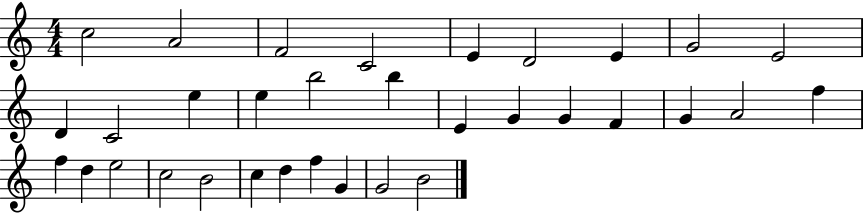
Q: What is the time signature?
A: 4/4